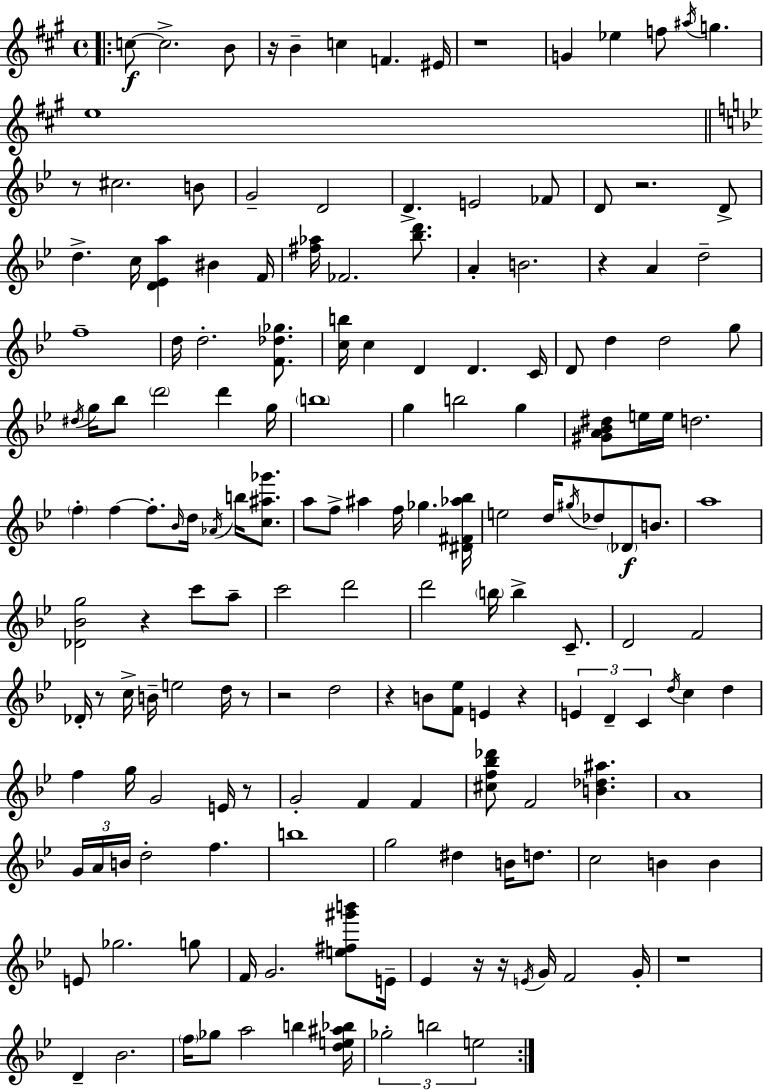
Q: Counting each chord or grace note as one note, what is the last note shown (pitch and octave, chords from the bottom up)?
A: E5